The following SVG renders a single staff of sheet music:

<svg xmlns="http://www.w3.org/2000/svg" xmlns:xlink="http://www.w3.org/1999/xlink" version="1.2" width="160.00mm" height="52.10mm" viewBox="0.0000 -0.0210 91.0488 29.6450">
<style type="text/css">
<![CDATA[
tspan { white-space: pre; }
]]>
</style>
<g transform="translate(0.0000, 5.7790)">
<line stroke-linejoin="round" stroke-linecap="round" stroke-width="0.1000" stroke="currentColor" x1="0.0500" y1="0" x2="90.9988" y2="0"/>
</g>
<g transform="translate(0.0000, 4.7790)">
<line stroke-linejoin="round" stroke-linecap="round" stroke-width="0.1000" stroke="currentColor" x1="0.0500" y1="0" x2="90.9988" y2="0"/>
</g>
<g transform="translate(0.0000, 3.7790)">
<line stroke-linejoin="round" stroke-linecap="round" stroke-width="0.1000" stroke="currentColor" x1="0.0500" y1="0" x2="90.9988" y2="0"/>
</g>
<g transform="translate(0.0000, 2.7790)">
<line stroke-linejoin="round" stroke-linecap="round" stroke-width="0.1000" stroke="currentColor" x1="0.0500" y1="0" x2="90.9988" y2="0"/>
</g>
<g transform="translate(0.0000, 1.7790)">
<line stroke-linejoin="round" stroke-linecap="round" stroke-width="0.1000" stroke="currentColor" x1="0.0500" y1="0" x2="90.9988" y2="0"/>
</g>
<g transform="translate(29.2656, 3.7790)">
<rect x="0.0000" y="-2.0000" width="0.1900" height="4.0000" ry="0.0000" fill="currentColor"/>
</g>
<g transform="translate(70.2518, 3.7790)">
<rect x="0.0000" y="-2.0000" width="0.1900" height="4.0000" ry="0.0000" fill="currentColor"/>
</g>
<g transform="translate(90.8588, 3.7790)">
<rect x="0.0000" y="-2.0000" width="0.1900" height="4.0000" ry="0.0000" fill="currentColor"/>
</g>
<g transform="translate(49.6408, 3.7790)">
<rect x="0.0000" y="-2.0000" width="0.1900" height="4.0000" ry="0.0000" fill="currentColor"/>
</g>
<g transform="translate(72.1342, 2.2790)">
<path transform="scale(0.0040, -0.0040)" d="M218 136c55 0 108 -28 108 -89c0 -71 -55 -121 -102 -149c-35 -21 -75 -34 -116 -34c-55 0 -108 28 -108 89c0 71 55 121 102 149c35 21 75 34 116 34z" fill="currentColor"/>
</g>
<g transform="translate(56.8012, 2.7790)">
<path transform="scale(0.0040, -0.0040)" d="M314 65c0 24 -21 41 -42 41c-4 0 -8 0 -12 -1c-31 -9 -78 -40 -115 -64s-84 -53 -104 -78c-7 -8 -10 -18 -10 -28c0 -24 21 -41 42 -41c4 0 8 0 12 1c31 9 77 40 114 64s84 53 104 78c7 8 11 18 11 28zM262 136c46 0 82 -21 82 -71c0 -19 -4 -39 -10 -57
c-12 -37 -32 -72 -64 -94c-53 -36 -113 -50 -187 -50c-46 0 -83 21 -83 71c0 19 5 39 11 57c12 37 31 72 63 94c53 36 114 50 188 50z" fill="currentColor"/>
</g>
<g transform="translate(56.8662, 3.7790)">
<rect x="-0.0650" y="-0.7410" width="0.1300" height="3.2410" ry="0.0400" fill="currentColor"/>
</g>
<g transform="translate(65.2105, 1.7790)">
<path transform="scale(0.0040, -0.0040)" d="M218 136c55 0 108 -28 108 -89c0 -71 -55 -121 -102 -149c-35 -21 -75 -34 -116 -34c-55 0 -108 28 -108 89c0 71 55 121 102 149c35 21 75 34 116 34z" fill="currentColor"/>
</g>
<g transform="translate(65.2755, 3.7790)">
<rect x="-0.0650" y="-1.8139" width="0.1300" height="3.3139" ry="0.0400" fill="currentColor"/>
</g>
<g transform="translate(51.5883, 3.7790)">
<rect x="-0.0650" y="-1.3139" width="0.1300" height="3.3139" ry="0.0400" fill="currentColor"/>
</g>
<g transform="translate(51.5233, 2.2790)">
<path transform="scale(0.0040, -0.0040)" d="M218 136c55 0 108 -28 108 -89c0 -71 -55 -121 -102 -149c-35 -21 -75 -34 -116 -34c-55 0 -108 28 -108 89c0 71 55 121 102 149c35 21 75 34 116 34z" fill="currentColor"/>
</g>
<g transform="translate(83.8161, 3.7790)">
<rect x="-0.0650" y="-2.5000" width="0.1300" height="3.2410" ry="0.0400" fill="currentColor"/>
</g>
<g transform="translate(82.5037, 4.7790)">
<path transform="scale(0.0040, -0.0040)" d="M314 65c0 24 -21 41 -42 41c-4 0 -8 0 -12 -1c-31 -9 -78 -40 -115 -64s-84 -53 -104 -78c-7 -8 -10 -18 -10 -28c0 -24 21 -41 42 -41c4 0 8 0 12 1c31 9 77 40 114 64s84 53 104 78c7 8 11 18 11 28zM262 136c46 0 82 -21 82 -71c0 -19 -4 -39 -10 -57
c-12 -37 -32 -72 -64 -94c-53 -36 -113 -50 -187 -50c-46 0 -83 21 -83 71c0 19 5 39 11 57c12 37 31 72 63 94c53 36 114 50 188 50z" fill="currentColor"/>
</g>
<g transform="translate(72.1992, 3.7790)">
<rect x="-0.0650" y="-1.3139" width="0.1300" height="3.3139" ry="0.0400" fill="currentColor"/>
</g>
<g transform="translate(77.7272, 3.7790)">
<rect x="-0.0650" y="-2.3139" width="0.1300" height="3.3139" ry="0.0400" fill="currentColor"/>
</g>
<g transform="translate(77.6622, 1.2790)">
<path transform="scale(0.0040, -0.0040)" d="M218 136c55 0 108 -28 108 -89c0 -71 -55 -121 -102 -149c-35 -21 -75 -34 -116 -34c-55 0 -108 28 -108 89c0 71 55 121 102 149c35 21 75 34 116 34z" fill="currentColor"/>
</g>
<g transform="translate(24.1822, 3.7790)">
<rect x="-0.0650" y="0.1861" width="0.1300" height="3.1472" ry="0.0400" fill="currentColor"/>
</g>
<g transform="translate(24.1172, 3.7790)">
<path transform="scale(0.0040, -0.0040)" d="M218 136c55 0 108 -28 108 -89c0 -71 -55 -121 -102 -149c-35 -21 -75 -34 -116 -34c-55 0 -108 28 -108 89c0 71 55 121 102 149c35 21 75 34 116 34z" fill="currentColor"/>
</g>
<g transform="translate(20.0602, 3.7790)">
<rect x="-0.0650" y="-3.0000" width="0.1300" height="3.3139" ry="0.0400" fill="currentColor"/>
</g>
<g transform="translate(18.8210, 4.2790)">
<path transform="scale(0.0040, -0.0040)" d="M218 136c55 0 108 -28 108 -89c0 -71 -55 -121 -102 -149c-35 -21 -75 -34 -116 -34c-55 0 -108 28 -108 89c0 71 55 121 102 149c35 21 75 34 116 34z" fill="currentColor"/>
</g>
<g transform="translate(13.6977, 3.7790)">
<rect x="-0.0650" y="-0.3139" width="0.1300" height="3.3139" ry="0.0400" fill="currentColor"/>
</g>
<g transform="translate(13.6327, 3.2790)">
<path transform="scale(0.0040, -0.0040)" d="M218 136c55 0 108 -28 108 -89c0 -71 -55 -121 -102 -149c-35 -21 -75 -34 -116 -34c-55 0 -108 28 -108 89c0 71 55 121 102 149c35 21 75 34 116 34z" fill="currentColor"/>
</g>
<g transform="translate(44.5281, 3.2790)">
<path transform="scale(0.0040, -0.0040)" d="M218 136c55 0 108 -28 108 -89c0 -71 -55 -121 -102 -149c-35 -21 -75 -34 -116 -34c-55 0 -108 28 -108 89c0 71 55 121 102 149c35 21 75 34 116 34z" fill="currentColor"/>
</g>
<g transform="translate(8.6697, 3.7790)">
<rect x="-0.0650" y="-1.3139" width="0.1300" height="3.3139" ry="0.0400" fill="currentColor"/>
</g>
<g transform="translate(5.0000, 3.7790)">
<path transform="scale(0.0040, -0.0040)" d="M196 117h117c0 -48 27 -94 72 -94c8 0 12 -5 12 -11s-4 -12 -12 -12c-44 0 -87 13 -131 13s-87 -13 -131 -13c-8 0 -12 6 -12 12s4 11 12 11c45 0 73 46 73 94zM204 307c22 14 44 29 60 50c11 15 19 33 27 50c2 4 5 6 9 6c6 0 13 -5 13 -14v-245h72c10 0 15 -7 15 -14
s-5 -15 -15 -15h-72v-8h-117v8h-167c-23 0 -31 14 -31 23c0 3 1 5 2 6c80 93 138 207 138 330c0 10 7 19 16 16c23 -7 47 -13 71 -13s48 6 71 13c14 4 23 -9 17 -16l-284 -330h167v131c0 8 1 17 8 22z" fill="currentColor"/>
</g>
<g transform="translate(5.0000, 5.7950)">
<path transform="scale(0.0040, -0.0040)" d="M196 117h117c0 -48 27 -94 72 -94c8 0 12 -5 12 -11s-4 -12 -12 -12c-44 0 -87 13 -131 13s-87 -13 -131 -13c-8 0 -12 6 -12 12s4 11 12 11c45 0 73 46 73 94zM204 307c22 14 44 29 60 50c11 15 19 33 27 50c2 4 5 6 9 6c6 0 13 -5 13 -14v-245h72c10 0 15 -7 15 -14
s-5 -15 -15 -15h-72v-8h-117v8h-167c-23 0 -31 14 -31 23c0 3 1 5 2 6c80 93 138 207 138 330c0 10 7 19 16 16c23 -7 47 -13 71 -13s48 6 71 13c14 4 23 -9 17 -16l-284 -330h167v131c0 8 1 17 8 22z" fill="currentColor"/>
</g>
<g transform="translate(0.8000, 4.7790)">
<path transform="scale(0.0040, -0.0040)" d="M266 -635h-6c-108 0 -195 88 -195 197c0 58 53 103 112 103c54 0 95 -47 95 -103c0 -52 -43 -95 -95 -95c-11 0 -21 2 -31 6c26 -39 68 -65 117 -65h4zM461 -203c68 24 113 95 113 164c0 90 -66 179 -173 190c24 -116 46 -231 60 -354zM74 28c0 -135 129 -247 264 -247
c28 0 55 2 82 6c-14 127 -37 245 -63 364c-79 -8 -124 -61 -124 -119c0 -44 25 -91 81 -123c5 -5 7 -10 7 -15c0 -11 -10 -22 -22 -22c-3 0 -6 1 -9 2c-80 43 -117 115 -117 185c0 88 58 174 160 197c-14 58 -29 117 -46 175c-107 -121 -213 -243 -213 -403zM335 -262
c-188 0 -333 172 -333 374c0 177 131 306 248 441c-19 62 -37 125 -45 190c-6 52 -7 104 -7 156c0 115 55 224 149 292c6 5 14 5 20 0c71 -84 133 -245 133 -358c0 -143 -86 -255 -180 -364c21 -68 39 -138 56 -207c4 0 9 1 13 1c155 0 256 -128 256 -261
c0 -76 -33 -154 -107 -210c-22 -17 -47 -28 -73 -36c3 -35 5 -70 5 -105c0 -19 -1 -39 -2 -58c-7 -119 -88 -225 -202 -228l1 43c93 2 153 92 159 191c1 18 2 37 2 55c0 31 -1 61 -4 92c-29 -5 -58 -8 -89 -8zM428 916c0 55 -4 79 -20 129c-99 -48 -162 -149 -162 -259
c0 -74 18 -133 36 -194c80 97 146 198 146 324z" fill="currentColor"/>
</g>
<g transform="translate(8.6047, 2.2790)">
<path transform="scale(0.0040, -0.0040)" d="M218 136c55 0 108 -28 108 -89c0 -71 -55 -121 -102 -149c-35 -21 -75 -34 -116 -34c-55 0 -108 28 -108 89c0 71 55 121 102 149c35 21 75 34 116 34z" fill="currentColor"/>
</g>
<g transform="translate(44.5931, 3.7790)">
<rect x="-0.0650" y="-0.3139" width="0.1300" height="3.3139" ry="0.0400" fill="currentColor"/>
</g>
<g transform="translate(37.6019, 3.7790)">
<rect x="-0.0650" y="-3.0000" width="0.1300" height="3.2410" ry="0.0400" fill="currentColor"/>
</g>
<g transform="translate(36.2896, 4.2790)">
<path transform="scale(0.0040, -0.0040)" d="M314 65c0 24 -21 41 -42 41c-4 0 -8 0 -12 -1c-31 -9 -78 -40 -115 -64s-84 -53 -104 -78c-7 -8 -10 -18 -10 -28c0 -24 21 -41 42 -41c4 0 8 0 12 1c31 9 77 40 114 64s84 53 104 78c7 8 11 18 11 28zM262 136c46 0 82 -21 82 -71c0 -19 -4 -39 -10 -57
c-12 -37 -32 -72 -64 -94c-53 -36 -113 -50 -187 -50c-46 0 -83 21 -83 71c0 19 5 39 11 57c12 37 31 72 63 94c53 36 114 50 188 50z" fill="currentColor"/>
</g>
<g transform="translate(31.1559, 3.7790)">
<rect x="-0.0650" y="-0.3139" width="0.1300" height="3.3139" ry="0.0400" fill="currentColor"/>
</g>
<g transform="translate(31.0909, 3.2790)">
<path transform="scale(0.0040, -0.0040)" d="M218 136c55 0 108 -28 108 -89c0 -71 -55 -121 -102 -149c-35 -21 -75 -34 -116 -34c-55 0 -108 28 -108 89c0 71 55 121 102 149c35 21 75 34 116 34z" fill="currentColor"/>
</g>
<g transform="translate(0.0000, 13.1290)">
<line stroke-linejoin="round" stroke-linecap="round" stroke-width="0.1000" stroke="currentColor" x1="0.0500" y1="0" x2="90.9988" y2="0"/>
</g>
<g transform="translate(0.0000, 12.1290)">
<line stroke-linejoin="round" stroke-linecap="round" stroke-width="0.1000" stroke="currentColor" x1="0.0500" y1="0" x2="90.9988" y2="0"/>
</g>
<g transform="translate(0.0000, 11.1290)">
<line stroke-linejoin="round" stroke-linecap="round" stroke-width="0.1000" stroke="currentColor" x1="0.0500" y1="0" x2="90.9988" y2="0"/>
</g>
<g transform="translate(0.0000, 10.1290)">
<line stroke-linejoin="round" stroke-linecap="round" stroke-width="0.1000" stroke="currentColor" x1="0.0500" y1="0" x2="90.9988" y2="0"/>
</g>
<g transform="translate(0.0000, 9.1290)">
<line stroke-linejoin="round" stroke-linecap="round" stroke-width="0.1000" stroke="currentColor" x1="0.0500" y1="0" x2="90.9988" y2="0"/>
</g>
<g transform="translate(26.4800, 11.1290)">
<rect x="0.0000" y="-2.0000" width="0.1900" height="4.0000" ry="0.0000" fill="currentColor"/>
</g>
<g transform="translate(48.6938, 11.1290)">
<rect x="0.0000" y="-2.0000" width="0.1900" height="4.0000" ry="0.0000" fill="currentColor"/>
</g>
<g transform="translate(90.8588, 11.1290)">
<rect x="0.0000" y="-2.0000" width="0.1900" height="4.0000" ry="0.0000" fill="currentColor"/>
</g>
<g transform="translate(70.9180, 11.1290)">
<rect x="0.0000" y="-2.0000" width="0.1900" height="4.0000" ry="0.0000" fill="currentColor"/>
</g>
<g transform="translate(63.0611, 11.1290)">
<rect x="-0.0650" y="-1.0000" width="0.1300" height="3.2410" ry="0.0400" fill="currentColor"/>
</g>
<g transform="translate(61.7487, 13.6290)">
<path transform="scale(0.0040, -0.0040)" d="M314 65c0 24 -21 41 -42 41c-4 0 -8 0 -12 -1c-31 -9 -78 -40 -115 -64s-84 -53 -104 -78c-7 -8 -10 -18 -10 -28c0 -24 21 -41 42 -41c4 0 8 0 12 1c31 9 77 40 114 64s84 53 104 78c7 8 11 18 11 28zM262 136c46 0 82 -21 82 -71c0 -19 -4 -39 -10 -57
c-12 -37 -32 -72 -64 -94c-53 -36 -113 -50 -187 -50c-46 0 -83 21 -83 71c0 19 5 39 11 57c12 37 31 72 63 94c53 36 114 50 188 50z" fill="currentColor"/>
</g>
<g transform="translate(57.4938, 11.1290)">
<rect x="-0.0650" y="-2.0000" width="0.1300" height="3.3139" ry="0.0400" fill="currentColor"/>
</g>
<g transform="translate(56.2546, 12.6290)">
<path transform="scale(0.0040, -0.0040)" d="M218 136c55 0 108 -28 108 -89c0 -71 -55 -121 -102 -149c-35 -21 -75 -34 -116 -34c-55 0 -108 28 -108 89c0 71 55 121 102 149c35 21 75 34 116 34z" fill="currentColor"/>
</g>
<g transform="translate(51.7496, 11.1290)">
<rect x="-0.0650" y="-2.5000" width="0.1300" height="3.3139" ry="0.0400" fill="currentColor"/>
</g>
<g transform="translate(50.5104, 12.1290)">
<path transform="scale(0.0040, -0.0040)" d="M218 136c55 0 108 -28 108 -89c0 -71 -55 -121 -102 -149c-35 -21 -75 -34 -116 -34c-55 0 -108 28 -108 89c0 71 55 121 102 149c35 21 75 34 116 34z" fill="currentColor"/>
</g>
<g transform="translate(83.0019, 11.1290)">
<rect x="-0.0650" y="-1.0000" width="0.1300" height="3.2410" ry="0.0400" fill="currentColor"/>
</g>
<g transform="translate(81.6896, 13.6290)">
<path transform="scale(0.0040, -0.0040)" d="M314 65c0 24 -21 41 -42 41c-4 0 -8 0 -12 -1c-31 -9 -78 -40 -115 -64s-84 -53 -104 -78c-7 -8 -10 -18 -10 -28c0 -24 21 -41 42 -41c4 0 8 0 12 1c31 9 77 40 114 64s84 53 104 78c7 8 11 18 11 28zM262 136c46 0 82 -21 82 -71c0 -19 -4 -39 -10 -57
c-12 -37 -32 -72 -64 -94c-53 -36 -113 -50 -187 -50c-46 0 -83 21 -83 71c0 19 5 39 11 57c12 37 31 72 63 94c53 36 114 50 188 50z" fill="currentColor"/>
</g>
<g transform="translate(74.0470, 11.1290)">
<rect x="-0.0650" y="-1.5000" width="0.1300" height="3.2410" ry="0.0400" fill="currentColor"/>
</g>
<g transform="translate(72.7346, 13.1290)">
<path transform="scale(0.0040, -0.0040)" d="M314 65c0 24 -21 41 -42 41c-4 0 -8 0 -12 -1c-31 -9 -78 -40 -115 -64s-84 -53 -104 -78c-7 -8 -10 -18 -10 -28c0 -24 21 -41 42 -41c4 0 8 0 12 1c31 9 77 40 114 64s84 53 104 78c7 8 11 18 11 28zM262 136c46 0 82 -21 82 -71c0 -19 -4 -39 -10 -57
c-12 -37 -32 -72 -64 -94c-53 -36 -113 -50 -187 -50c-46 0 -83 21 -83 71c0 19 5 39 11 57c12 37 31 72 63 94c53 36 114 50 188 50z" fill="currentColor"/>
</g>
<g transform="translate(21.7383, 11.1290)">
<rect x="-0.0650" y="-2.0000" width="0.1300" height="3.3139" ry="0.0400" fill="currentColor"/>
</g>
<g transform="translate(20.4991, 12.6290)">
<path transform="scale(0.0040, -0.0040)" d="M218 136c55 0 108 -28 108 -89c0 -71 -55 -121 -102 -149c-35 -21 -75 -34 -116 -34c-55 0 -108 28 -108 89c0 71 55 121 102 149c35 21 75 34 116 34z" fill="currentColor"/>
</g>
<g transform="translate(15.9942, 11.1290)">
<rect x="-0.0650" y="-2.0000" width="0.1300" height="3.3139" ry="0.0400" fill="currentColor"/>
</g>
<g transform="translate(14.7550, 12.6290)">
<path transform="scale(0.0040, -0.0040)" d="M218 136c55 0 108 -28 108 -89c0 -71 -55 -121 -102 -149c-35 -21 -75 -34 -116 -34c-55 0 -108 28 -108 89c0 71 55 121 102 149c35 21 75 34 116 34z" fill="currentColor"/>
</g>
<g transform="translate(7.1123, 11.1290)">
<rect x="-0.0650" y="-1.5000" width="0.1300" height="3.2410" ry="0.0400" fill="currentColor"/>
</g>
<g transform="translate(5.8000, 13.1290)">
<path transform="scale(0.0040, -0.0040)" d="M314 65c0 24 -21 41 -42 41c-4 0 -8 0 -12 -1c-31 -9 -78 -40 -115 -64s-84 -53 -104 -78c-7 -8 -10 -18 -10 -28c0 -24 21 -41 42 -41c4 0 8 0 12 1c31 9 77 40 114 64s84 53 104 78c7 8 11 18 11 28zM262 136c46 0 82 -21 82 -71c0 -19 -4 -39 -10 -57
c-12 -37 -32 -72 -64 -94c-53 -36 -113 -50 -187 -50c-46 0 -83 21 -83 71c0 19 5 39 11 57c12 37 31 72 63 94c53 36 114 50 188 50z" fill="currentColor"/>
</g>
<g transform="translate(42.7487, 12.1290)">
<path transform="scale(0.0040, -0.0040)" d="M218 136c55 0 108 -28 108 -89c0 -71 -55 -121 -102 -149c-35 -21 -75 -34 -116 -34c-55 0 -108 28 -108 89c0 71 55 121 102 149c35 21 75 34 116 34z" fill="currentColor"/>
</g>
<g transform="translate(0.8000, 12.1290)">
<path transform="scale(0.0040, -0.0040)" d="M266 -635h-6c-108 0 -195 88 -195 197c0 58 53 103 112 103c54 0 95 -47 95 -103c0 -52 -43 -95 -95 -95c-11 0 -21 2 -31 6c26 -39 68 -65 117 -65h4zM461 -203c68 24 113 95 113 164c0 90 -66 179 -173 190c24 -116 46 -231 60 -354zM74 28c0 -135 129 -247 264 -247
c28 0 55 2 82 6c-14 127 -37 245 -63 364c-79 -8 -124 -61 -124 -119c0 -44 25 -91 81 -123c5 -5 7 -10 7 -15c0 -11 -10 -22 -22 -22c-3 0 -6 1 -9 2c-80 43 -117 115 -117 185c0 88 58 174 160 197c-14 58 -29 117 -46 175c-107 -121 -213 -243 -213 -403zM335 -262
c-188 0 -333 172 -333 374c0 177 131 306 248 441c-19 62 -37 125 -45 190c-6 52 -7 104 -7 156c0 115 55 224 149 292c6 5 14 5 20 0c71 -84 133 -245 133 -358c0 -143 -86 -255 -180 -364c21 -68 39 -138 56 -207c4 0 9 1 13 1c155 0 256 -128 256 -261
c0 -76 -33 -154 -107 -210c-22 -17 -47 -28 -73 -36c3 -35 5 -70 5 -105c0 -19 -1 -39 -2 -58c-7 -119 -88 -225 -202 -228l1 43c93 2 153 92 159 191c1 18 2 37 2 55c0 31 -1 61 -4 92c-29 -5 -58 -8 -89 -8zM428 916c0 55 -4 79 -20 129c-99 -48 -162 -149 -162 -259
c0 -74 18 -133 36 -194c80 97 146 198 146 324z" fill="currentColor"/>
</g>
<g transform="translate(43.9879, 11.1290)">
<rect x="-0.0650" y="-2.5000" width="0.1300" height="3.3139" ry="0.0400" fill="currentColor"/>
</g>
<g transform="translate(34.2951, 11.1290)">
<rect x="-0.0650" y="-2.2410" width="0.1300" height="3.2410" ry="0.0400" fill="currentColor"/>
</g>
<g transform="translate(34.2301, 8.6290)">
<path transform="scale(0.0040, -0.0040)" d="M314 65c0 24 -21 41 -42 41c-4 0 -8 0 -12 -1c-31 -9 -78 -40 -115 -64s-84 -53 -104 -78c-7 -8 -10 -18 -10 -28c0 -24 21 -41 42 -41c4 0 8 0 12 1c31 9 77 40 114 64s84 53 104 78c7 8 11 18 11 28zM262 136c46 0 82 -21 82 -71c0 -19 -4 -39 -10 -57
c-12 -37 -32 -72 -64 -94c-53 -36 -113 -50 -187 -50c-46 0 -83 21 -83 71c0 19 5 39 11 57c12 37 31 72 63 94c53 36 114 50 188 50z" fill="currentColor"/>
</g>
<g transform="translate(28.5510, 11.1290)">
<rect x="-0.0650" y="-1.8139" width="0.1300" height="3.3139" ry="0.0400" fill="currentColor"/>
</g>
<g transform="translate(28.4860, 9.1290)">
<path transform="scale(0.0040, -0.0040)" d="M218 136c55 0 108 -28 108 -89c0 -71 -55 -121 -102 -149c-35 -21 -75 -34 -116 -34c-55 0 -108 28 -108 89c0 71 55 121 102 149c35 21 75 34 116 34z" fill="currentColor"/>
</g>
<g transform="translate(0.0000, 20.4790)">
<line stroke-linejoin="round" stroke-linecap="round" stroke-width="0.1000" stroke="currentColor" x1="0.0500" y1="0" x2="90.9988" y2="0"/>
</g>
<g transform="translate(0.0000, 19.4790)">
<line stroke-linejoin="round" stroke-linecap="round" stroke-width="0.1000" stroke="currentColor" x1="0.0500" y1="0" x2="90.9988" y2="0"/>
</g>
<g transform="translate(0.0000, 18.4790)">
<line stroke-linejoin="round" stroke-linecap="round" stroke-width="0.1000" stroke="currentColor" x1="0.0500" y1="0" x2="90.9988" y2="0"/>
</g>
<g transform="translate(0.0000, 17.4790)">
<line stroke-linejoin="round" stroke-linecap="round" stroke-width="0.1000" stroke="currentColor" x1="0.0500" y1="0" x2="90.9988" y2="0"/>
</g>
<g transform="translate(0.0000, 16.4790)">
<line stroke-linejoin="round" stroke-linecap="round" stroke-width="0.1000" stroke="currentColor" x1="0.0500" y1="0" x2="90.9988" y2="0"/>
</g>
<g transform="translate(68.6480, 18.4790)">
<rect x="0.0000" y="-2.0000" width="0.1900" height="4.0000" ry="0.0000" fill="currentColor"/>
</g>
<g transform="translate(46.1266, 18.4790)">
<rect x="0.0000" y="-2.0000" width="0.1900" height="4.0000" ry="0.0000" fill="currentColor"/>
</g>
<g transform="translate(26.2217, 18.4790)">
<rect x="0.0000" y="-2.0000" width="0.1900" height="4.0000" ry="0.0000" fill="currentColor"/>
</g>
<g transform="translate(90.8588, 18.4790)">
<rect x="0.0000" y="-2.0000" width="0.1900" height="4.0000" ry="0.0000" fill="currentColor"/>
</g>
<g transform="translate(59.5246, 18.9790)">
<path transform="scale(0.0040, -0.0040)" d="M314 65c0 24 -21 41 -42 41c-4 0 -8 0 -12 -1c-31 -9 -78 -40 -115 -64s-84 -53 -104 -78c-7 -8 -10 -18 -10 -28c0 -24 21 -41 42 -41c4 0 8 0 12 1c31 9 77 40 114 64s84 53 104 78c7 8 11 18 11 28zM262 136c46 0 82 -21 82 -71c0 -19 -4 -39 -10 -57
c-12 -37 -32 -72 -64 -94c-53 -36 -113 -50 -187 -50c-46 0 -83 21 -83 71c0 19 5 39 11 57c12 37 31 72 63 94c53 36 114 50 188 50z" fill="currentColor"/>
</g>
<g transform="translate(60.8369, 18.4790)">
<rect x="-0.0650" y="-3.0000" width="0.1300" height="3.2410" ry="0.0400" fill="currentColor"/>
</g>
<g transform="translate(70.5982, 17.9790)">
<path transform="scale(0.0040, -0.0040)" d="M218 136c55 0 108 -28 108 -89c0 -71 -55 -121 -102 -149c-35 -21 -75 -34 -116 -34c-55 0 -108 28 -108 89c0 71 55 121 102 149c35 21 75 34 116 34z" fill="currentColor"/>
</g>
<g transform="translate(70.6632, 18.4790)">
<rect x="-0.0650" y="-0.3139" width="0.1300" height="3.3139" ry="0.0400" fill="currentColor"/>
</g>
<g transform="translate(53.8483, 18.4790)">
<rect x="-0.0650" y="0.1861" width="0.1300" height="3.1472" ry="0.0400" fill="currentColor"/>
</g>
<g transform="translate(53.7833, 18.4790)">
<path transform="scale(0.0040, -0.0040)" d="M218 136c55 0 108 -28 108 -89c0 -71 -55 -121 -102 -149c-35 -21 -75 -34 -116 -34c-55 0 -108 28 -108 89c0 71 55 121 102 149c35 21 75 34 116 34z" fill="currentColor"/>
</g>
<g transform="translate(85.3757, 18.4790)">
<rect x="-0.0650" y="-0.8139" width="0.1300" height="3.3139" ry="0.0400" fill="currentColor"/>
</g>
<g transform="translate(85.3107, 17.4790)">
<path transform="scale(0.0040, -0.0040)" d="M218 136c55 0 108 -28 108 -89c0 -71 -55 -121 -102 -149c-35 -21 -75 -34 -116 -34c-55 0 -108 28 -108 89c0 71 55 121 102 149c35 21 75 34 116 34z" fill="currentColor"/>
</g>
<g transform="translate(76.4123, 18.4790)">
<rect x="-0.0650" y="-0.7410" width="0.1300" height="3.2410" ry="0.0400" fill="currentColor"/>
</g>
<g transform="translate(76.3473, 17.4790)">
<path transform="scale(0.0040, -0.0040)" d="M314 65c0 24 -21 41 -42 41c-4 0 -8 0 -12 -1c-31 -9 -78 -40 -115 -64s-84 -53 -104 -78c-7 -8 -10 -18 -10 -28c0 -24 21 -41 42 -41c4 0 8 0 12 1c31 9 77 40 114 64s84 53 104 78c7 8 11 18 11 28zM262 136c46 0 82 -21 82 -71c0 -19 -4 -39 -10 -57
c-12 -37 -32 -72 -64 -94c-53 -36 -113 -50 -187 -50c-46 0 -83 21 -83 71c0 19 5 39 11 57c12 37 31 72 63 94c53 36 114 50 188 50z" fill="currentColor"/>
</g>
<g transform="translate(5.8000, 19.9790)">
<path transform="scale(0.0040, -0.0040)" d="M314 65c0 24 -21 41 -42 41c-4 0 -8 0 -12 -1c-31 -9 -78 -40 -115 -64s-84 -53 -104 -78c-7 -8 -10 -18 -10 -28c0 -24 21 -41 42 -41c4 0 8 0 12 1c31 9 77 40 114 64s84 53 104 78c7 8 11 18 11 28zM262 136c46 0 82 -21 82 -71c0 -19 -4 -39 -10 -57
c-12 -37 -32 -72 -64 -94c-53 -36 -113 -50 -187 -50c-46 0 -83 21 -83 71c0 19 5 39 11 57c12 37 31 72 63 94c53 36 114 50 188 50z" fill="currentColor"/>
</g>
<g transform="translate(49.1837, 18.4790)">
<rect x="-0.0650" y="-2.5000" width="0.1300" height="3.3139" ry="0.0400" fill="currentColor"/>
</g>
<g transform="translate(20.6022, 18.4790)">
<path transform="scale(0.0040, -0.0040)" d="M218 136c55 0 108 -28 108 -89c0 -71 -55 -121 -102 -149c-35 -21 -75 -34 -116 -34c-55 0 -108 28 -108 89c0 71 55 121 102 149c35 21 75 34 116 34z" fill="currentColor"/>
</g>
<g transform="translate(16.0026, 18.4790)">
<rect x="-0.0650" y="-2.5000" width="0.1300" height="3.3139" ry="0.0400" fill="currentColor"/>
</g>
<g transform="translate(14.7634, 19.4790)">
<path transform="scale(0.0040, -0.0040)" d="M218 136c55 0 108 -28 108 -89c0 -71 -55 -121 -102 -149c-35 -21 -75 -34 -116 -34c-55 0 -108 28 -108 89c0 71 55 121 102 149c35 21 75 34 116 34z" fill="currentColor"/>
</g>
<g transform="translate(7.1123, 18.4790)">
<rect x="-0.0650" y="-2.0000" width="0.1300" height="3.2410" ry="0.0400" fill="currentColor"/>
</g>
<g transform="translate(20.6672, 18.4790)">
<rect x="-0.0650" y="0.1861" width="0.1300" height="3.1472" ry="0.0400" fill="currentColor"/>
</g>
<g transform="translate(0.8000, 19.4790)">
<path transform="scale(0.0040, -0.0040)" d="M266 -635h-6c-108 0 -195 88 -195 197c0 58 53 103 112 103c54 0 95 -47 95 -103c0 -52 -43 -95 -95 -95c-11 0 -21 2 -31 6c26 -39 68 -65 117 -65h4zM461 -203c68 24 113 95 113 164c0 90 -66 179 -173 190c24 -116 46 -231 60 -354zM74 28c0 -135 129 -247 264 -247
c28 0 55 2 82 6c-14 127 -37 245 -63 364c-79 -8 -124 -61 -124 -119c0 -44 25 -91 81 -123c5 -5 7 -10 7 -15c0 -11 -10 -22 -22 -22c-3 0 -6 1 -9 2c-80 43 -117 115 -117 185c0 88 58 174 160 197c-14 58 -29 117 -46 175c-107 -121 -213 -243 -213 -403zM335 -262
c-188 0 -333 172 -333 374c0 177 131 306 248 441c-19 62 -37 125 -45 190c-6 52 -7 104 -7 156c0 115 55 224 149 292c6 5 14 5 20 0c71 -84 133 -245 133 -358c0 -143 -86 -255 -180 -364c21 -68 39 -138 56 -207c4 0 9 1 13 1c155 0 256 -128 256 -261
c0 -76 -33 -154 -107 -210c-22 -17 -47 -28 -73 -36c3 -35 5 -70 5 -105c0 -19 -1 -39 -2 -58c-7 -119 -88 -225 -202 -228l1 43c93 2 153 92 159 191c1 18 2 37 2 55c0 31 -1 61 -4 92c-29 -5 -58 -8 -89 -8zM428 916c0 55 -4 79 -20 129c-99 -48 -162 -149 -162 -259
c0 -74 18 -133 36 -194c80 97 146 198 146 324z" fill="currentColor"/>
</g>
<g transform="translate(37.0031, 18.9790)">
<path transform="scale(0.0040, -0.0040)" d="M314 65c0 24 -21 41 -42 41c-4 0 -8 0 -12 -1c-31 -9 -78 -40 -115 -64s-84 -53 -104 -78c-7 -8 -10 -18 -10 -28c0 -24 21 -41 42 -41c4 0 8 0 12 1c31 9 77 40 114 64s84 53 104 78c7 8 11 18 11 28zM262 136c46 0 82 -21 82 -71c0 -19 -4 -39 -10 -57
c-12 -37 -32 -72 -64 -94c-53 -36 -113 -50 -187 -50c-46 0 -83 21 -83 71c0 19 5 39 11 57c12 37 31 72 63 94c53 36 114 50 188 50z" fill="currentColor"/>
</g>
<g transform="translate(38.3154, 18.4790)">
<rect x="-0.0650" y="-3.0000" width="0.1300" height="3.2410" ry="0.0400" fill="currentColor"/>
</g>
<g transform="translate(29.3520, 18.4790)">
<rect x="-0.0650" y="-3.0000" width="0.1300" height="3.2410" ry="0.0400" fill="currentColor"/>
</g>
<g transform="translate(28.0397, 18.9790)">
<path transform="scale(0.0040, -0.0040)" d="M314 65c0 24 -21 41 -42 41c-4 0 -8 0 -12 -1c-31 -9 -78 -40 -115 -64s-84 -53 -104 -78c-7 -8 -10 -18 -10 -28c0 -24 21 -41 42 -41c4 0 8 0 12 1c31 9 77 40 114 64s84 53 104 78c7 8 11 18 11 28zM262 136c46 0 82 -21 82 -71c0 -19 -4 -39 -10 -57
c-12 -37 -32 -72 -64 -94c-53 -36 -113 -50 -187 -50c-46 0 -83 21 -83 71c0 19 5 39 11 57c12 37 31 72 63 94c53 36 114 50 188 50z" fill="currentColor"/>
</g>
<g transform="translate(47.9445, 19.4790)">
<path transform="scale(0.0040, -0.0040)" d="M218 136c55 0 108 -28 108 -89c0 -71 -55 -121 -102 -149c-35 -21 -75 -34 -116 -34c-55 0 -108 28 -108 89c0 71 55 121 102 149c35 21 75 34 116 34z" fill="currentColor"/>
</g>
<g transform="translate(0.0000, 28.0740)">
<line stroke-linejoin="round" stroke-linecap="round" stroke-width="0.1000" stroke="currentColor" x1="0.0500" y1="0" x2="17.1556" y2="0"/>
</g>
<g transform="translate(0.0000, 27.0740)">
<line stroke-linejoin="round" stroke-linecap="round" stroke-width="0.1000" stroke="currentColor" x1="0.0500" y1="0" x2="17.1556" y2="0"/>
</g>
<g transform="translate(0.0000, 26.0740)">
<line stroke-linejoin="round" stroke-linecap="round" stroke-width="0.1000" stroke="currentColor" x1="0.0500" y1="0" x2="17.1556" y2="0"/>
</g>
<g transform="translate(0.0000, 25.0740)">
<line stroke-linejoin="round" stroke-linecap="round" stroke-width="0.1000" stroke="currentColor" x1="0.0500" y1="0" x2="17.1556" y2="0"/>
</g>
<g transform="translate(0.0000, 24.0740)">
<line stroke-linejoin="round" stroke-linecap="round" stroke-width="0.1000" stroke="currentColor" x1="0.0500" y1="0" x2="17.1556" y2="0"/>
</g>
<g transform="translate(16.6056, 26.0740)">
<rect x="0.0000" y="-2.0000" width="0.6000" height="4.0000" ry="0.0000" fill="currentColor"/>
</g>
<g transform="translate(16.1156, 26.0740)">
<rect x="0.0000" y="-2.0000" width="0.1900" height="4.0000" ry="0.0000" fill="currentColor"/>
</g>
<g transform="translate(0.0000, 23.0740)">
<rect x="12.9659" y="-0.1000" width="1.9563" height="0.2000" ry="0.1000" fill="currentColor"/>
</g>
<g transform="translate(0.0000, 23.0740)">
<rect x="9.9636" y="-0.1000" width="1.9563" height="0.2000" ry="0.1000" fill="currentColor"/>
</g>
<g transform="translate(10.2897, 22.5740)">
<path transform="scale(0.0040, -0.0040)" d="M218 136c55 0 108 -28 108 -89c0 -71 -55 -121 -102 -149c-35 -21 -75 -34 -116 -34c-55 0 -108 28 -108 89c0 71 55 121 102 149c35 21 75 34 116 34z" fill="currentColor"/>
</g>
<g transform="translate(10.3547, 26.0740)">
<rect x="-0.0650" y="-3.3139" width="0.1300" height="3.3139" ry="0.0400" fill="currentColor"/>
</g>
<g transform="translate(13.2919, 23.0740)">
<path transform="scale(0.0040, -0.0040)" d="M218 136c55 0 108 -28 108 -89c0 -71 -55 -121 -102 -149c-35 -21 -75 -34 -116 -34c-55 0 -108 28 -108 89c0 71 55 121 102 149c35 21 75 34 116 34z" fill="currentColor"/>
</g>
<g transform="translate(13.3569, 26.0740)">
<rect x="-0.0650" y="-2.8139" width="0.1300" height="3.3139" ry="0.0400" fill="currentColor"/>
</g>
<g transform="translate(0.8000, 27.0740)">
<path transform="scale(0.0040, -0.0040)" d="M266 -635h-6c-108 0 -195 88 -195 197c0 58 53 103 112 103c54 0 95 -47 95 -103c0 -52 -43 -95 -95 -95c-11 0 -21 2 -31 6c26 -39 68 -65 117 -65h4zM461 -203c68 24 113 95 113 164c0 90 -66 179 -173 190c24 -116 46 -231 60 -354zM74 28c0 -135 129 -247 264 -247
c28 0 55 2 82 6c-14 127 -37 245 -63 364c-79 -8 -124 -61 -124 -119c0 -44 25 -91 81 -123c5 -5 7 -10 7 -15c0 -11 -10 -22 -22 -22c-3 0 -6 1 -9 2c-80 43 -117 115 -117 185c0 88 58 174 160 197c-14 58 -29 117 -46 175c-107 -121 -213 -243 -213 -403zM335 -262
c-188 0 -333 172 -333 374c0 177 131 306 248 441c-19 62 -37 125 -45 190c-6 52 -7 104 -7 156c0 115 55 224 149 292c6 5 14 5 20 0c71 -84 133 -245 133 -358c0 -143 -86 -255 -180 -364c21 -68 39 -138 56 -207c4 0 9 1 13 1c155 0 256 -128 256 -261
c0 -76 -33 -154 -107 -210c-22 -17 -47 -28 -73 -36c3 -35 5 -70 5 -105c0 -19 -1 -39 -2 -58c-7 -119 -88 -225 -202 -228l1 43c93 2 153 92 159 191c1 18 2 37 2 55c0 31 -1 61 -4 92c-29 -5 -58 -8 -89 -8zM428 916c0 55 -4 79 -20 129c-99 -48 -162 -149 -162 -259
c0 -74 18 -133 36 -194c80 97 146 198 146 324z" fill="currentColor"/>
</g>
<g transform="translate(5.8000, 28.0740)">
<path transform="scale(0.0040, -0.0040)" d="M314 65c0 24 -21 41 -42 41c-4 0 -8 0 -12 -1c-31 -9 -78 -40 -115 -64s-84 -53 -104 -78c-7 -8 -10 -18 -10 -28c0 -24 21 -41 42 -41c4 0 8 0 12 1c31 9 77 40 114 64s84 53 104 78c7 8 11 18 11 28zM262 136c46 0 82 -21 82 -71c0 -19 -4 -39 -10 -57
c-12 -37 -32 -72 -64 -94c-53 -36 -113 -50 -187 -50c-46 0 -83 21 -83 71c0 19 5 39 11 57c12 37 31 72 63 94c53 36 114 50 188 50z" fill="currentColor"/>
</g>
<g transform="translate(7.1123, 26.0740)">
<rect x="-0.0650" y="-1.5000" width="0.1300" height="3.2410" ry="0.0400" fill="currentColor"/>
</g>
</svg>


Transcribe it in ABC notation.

X:1
T:
M:4/4
L:1/8
K:C
e2 c2 A2 B2 | c2 A4 c2 | e2 d4 f2 | e2 g2 G4 |
E4 F2 F2 | f2 g4 G2 | G2 F2 D4 | E4 D4 |
F4 G2 B2 | A4 A4 | G2 B2 A4 | c2 d4 d2 |
E4 b2 a2 |]